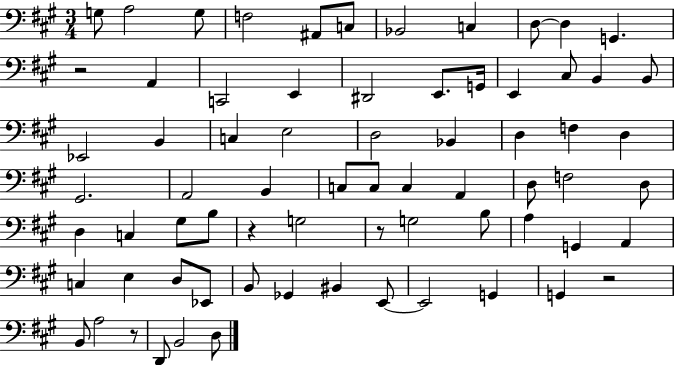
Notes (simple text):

G3/e A3/h G3/e F3/h A#2/e C3/e Bb2/h C3/q D3/e D3/q G2/q. R/h A2/q C2/h E2/q D#2/h E2/e. G2/s E2/q C#3/e B2/q B2/e Eb2/h B2/q C3/q E3/h D3/h Bb2/q D3/q F3/q D3/q G#2/h. A2/h B2/q C3/e C3/e C3/q A2/q D3/e F3/h D3/e D3/q C3/q G#3/e B3/e R/q G3/h R/e G3/h B3/e A3/q G2/q A2/q C3/q E3/q D3/e Eb2/e B2/e Gb2/q B#2/q E2/e E2/h G2/q G2/q R/h B2/e A3/h R/e D2/e B2/h D3/e